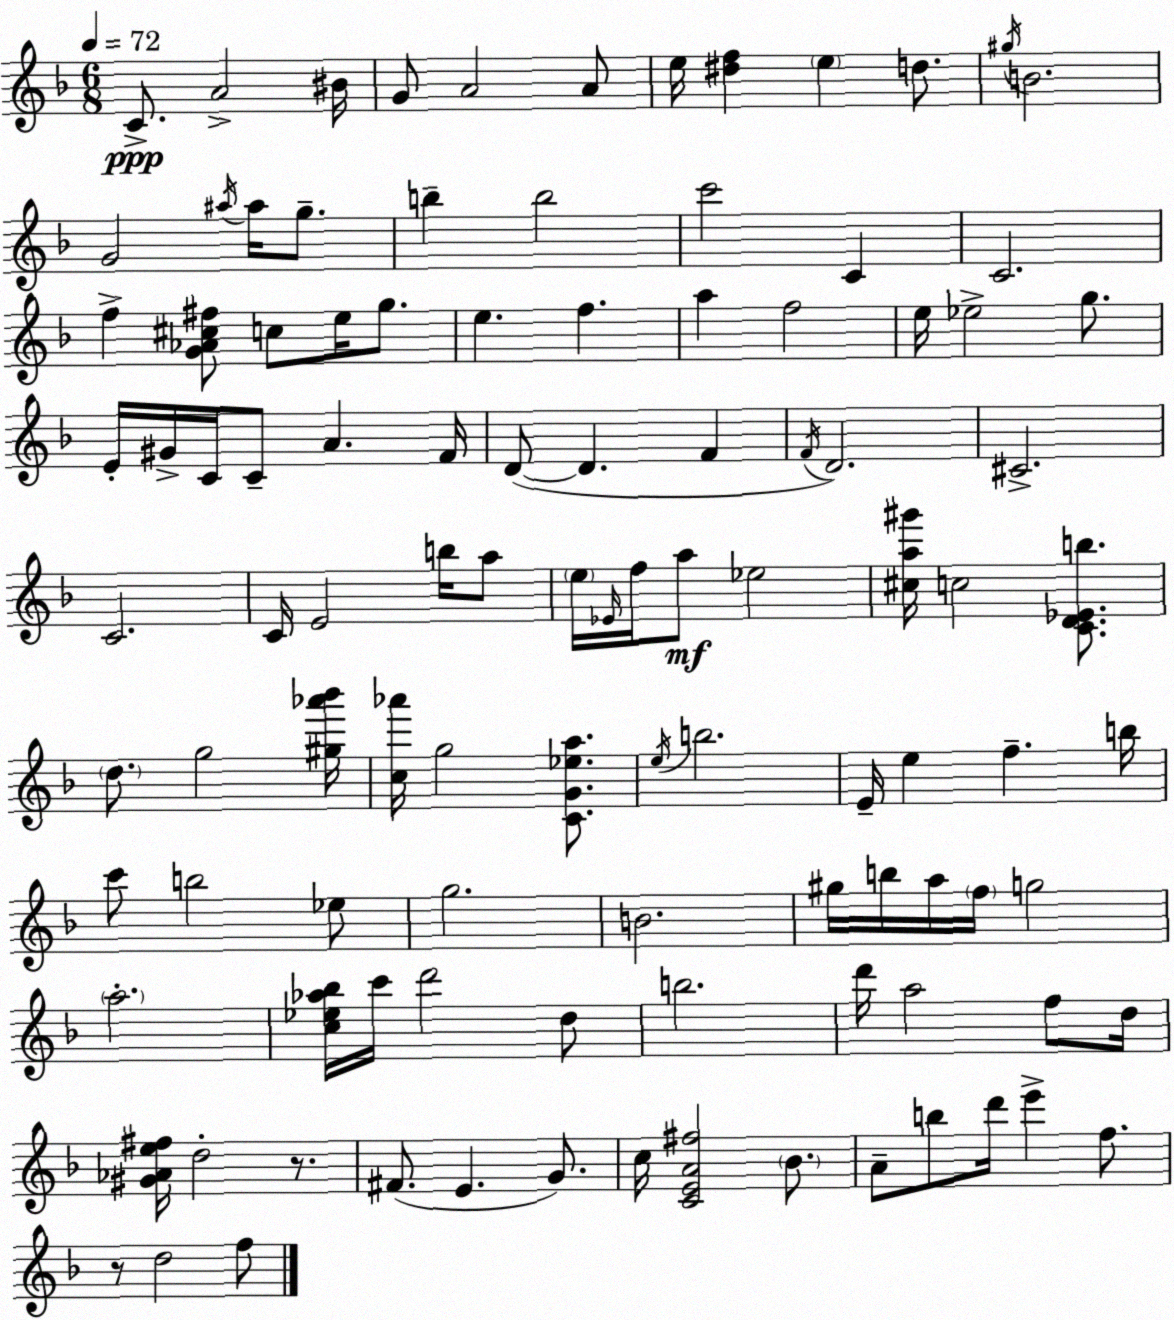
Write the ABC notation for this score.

X:1
T:
M:6/8
L:1/8
Q:1/4=72
K:Dm
!ppp!!accent!C3/2 !accent!A4 ^B/2 | G A4 A | e/2 [^df]2 e2 =d3/2 | {/^g/2} =B6 |
G4 {/^a/2} ^a/2 !tenuto!g3/2 | !tenuto!=b2 =b4 | c'4 C2 | C6 |
!accent!f2 [G_A^c^f] =c e/2 g3/2 | e3 f3 | a2 f4 | e/2 !accent!_e4 g3/2 |
.E/2 !accent!^G/2 C/2 !tenuto!C A3 F/2 | (D- D3 F2 | {/F/2} D6) | !accent!^C6 |
C6 | C/2 E4 =b/2 a | e/2 {_E/2} f/2 !mf!a _e4 | [^ca^g']/2 =c4 [=CD_E=b]3/2 |
d3/2 g4 [^g_a'b']/2 | [c_a']/2 g4 [CG_e=a]3/2 | {/e/2} =b6 | !tenuto!E/2 e2 !tenuto!f3 =b/2 |
c' =b4 _e | g6 | =B6 | ^g/2 =b/2 a/2 f/2 =g4 |
.a6 | [c_e_ab]/2 c'/2 d'4 d | =b6 | d'/2 a4 f d/2 |
[^G_Ae^f]/2 .d4 z3/2 | (^F3/2 E3 G3/2) | c/2 [CEA^f]4 B3/2 | !tenuto!A =b d'/2 !accent!e'2 f3/2 |
z d4 f |]